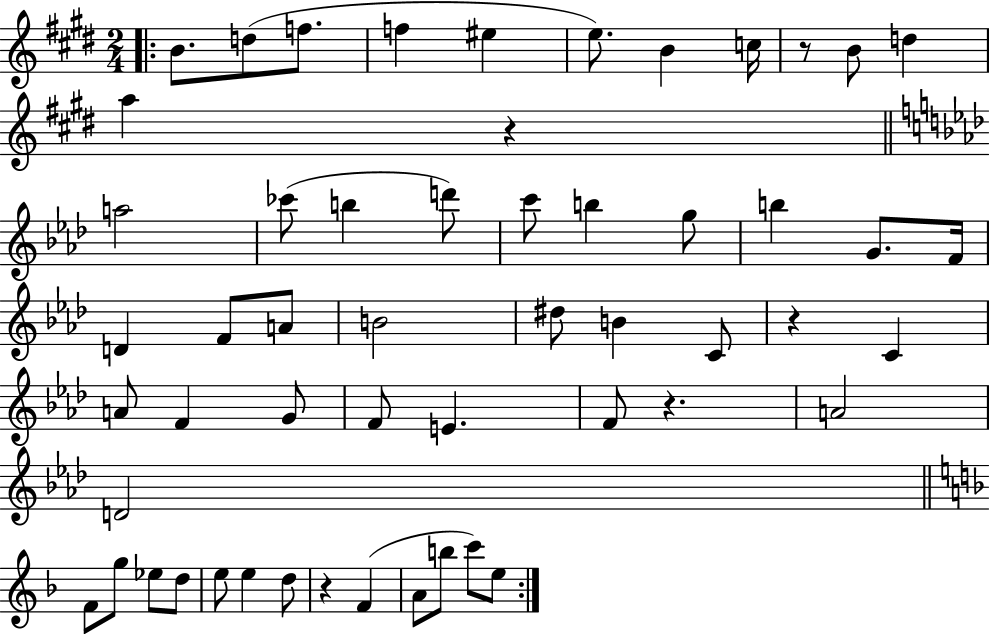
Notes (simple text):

B4/e. D5/e F5/e. F5/q E#5/q E5/e. B4/q C5/s R/e B4/e D5/q A5/q R/q A5/h Cb6/e B5/q D6/e C6/e B5/q G5/e B5/q G4/e. F4/s D4/q F4/e A4/e B4/h D#5/e B4/q C4/e R/q C4/q A4/e F4/q G4/e F4/e E4/q. F4/e R/q. A4/h D4/h F4/e G5/e Eb5/e D5/e E5/e E5/q D5/e R/q F4/q A4/e B5/e C6/e E5/e